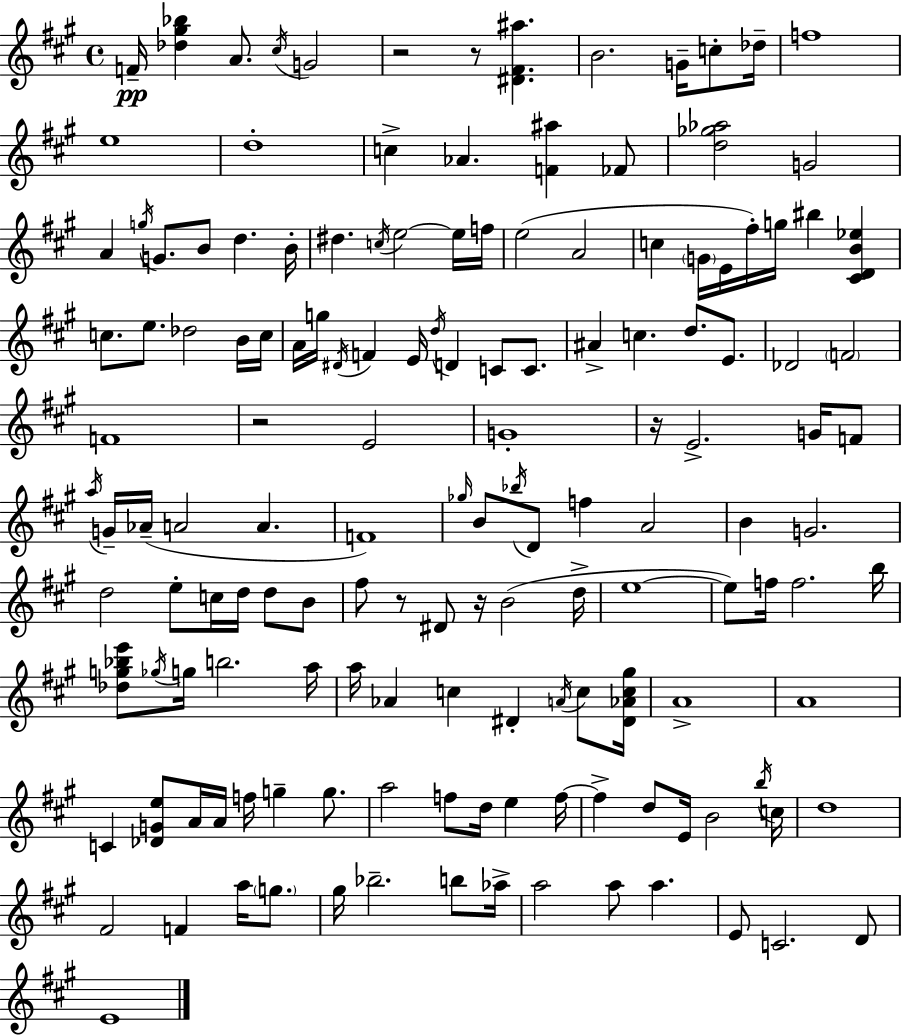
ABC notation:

X:1
T:
M:C
L:1/8
K:A
!pp!!tenuto!=F/2 [_dg_b]2 A3/2 {/c/2} =G4 | z4 z [^DF^a]3 | B6 !tenuto!=G/2 .=c !tenuto!_d/2 | =f8 |
e8 | .d8 | !accent!=c2 _A3 [=F^a]2 _F | [d_g_a]4 =G4 |
A2 {/=g/2} =G3/2 B d3 .B/2 | ^d3 {/=c/2} e4- e/2 =f/2 | (e4 A4 | =c2 =G/2 E/2 .f/2) =g/2 ^b2 [^CD=B_e]2 |
=c3/2 e3/2 _d4 B/2 =c/2 | A/2 =g/2 {/^D/2} =F2 E/2 {/=d/2} =D2 =C =C3/2 | !accent!^A2 =c3 d3/2 E3/2 | _D4 =F4 |
=F8 | z4 E4 | .=G8 | z/2 !accent!E6 =G/2 =F |
{/a/2} !tenuto!=G/2 (!tenuto!_A/2 =A4 =A3 | =F8) | {_g/2} B {/_b/2} D =f2 A4 | B2 =G6 |
d4 .e =c/2 d/2 d B | f z ^D z/2 (B4 !accent!=d/2 | e8- | e) =f/2 =f6 b/2 |
[_d=g_be'] {/_g/2} =g/2 =b6 a/2 | a/2 _A2 =c2 .^D2 {/=A/2} =c [^D_A=cg]/2 | !accent!A8 | A8 |
=C2 [_D=Ge] A/2 A/2 =f/2 !tenuto!=g2 =g3/2 | a4 =f d/2 e2 =f/2- | !accent!=f2 d E/2 B4 {/b/2} =c/2 | d8 |
F4 =F2 a/2 =g3/2 | g/2 !tenuto!_b6 =b !accent!_a/2 | a4 a a3 | E =C6 D |
E8 |]